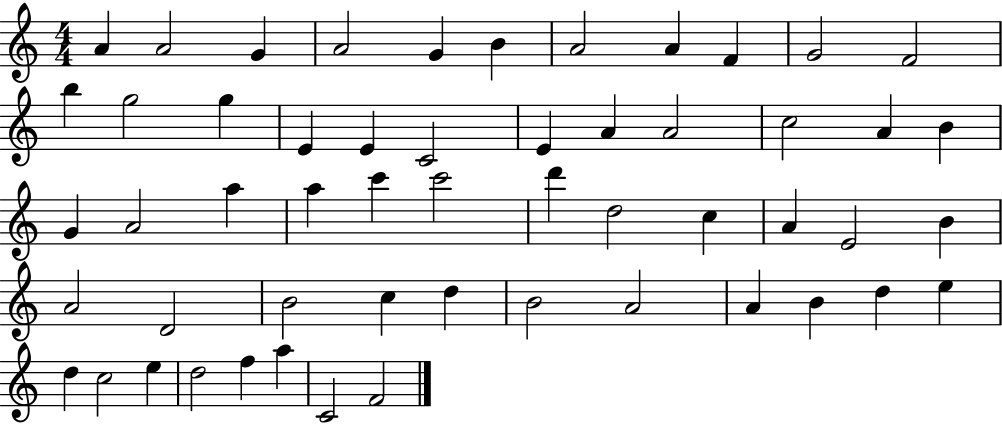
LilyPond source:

{
  \clef treble
  \numericTimeSignature
  \time 4/4
  \key c \major
  a'4 a'2 g'4 | a'2 g'4 b'4 | a'2 a'4 f'4 | g'2 f'2 | \break b''4 g''2 g''4 | e'4 e'4 c'2 | e'4 a'4 a'2 | c''2 a'4 b'4 | \break g'4 a'2 a''4 | a''4 c'''4 c'''2 | d'''4 d''2 c''4 | a'4 e'2 b'4 | \break a'2 d'2 | b'2 c''4 d''4 | b'2 a'2 | a'4 b'4 d''4 e''4 | \break d''4 c''2 e''4 | d''2 f''4 a''4 | c'2 f'2 | \bar "|."
}